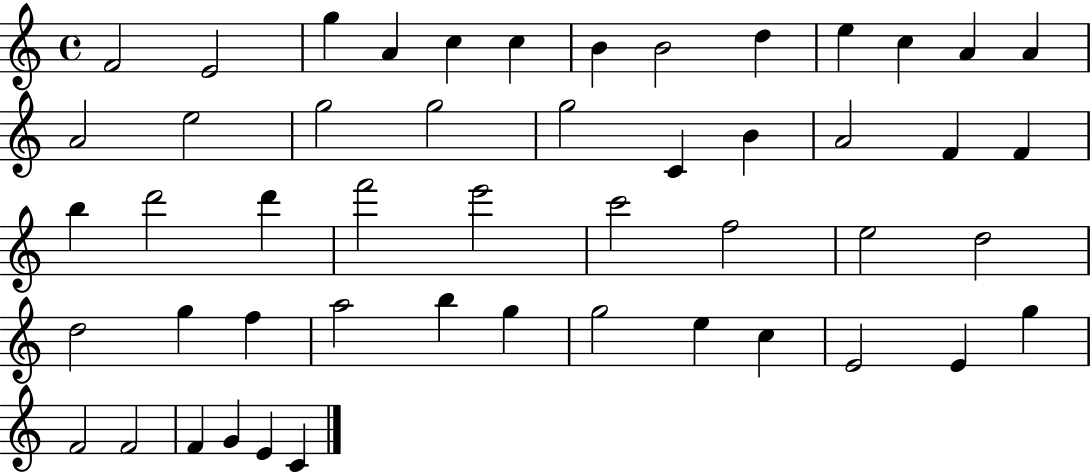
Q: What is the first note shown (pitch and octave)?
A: F4